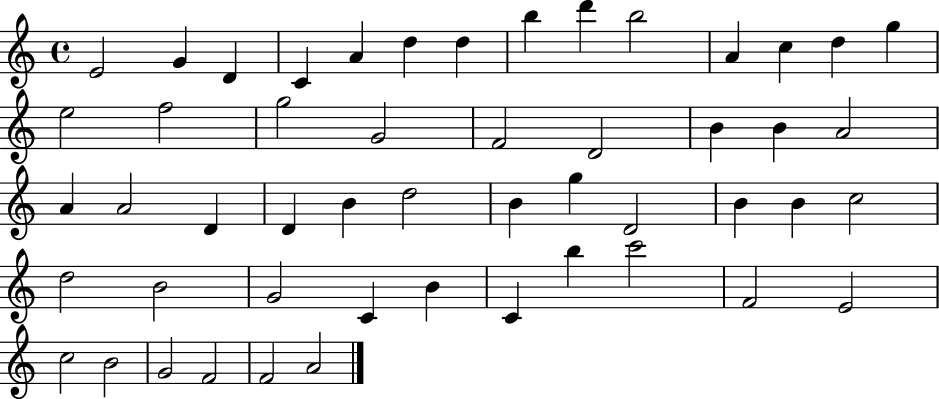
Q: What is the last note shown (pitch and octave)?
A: A4